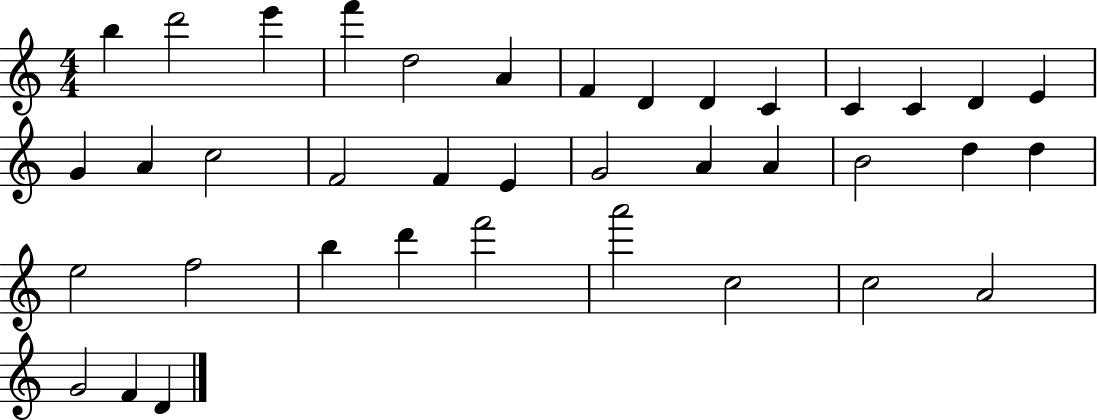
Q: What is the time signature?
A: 4/4